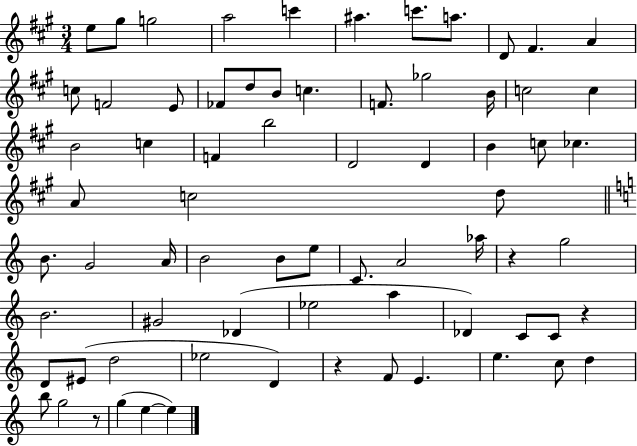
E5/e G#5/e G5/h A5/h C6/q A#5/q. C6/e. A5/e. D4/e F#4/q. A4/q C5/e F4/h E4/e Fb4/e D5/e B4/e C5/q. F4/e. Gb5/h B4/s C5/h C5/q B4/h C5/q F4/q B5/h D4/h D4/q B4/q C5/e Cb5/q. A4/e C5/h D5/e B4/e. G4/h A4/s B4/h B4/e E5/e C4/e. A4/h Ab5/s R/q G5/h B4/h. G#4/h Db4/q Eb5/h A5/q Db4/q C4/e C4/e R/q D4/e E#4/e D5/h Eb5/h D4/q R/q F4/e E4/q. E5/q. C5/e D5/q B5/e G5/h R/e G5/q E5/q E5/q